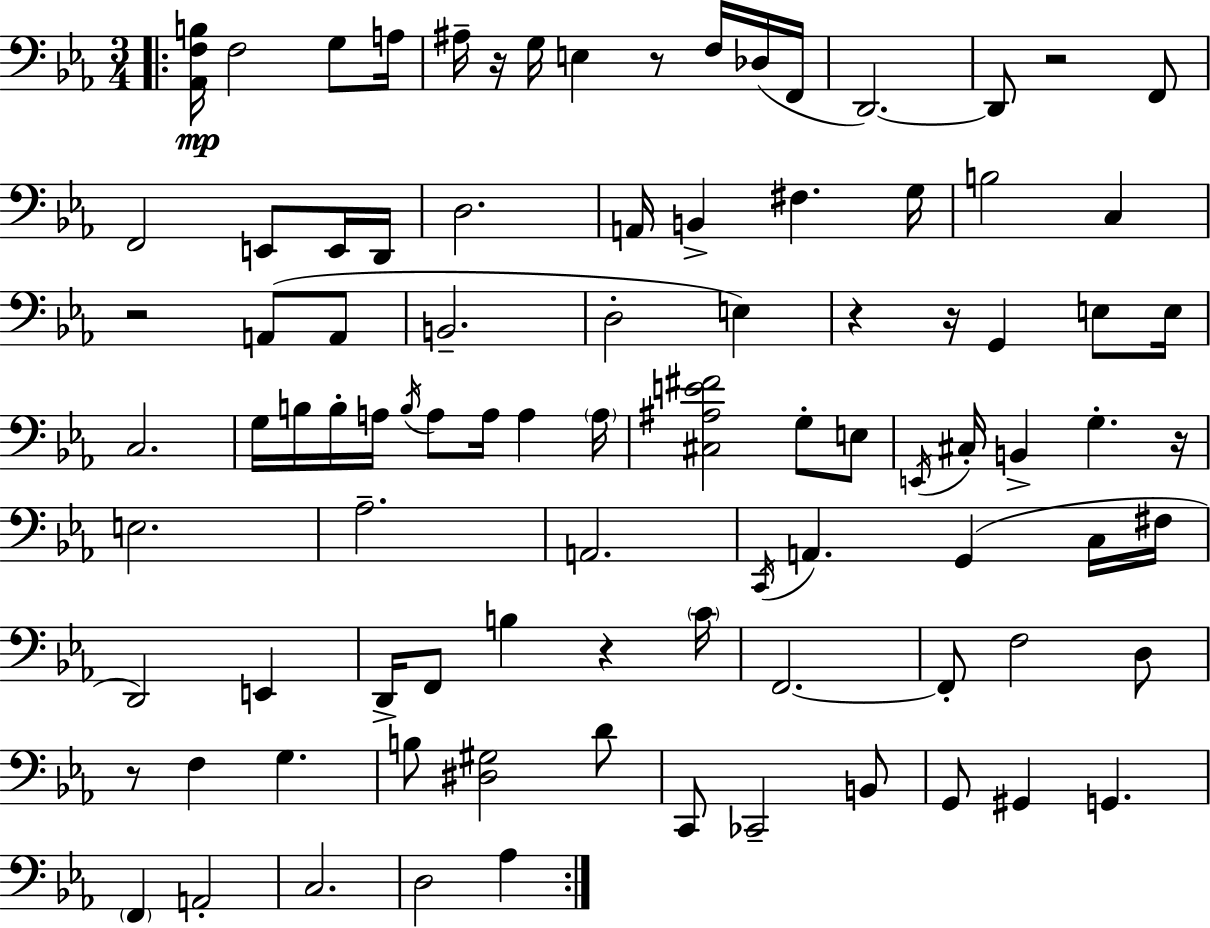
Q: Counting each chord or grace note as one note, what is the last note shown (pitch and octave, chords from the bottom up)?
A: Ab3